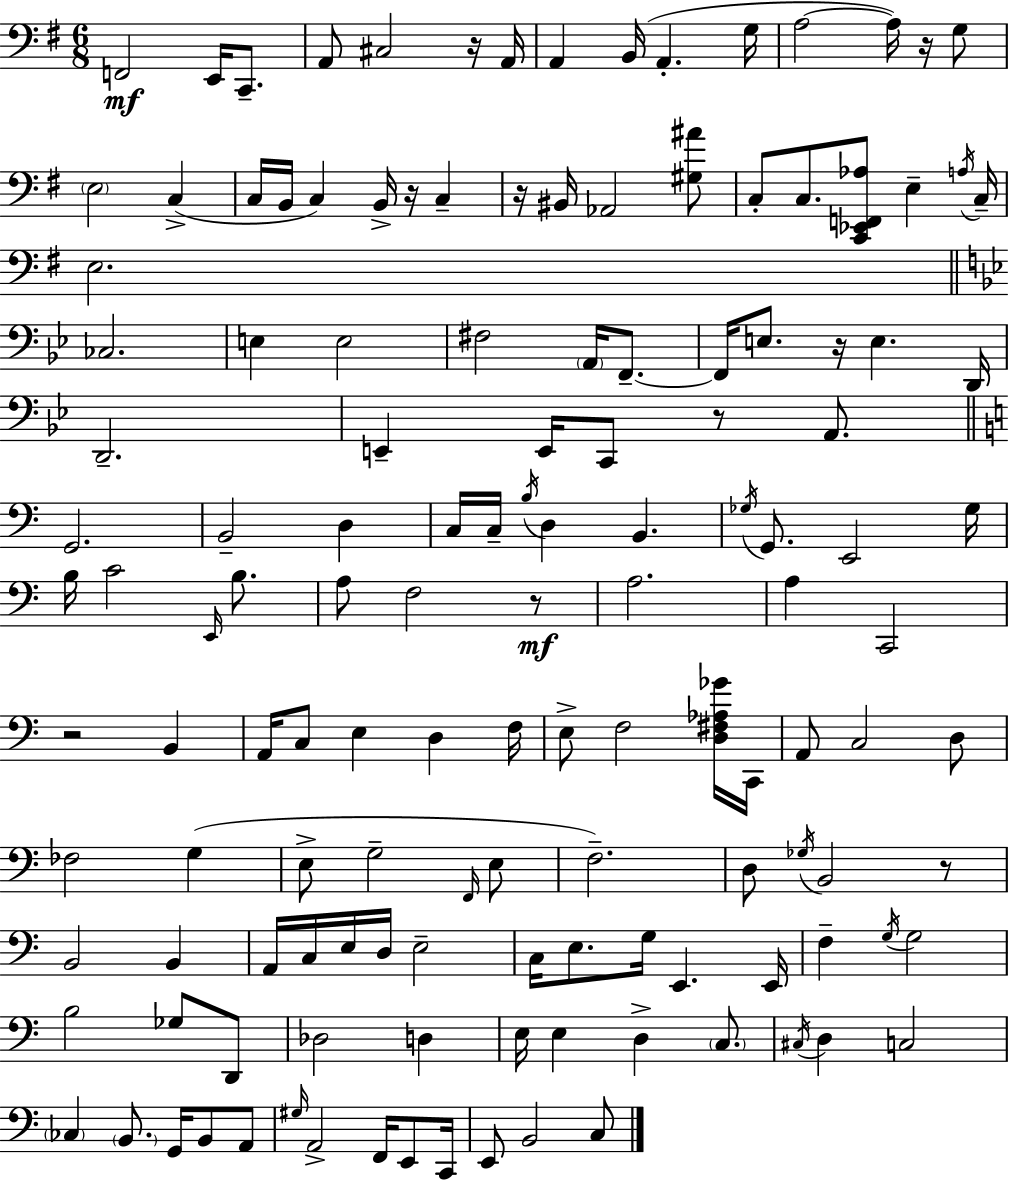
F2/h E2/s C2/e. A2/e C#3/h R/s A2/s A2/q B2/s A2/q. G3/s A3/h A3/s R/s G3/e E3/h C3/q C3/s B2/s C3/q B2/s R/s C3/q R/s B#2/s Ab2/h [G#3,A#4]/e C3/e C3/e. [C2,Eb2,F2,Ab3]/e E3/q {A3/s} C3/s E3/h. Cb3/h. E3/q E3/h F#3/h A2/s F2/e. F2/s E3/e. R/s E3/q. D2/s D2/h. E2/q E2/s C2/e R/e A2/e. G2/h. B2/h D3/q C3/s C3/s {B3/s} D3/q B2/q. {Gb3/s} G2/e. E2/h Gb3/s B3/s C4/h {E2/s} B3/e. A3/e F3/h R/e A3/h. A3/q C2/h R/h B2/q A2/s C3/e E3/q D3/q F3/s E3/e F3/h [D3,F#3,Ab3,Gb4]/s C2/s A2/e C3/h D3/e Fb3/h G3/q E3/e G3/h {F2/s} E3/e F3/h. D3/e {Gb3/s} B2/h R/e B2/h B2/q A2/s C3/s E3/s D3/s E3/h C3/s E3/e. G3/s E2/q. E2/s F3/q {G3/s} G3/h B3/h Gb3/e D2/e Db3/h D3/q E3/s E3/q D3/q C3/e. {C#3/s} D3/q C3/h Cb3/q B2/e. G2/s B2/e A2/e {G#3/s} A2/h F2/s E2/e C2/s E2/e B2/h C3/e